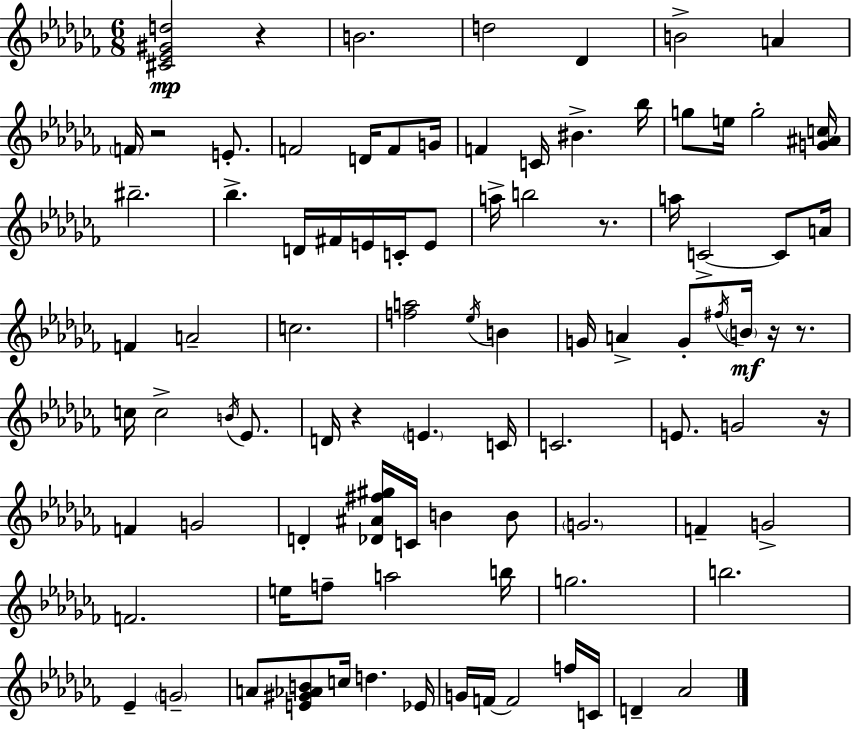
[C#4,Eb4,G#4,D5]/h R/q B4/h. D5/h Db4/q B4/h A4/q F4/s R/h E4/e. F4/h D4/s F4/e G4/s F4/q C4/s B#4/q. Bb5/s G5/e E5/s G5/h [G4,A#4,C5]/s B#5/h. Bb5/q. D4/s F#4/s E4/s C4/s E4/e A5/s B5/h R/e. A5/s C4/h C4/e A4/s F4/q A4/h C5/h. [F5,A5]/h {Eb5/s} B4/q G4/s A4/q G4/e {F#5/s} B4/s R/s R/e. C5/s C5/h {B4/s} Eb4/e. D4/s R/q E4/q. C4/s C4/h. E4/e. G4/h R/s F4/q G4/h D4/q [Db4,A#4,F#5,G#5]/s C4/s B4/q B4/e G4/h. F4/q G4/h F4/h. E5/s F5/e A5/h B5/s G5/h. B5/h. Eb4/q G4/h A4/e [E4,G#4,Ab4,B4]/e C5/s D5/q. Eb4/s G4/s F4/s F4/h F5/s C4/s D4/q Ab4/h